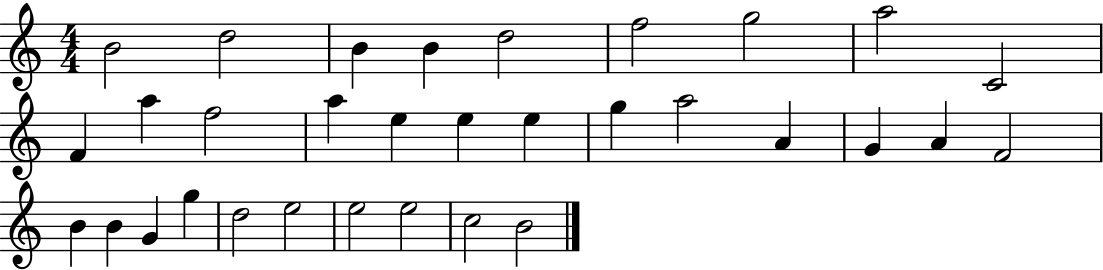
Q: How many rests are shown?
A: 0